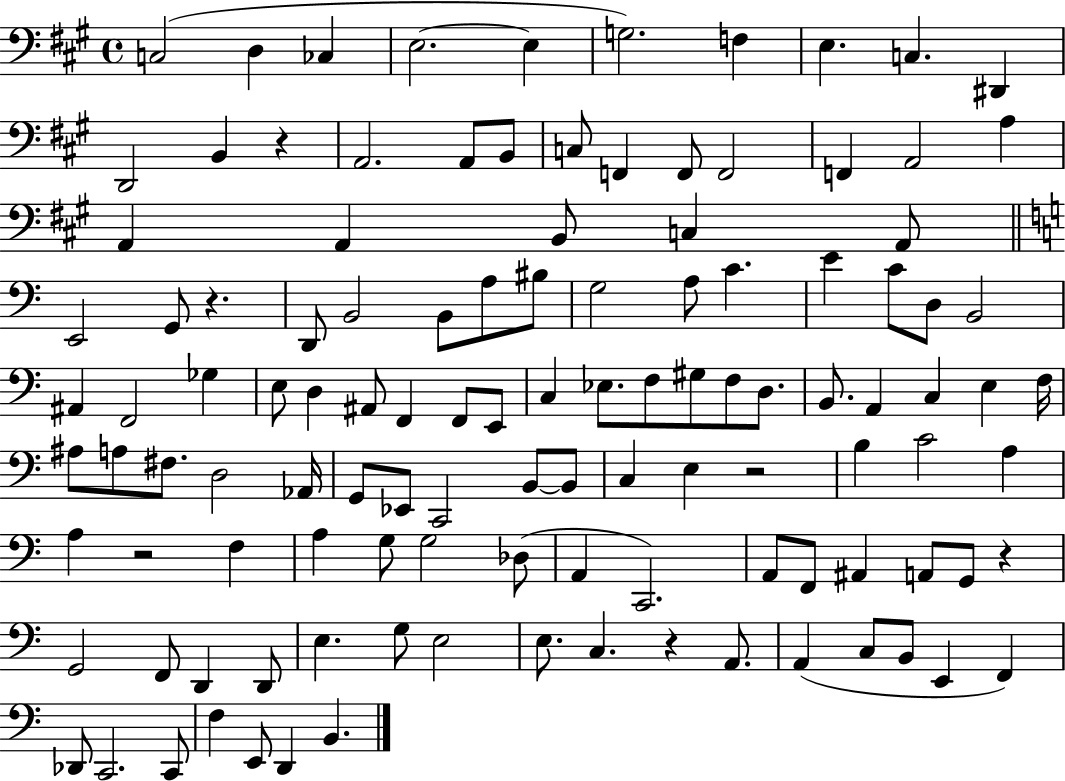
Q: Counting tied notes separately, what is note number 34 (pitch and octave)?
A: B#3